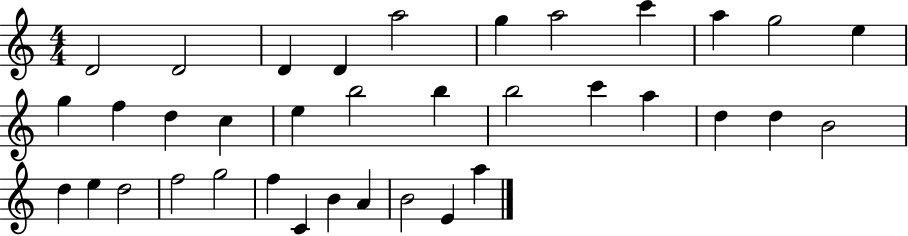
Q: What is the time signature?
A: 4/4